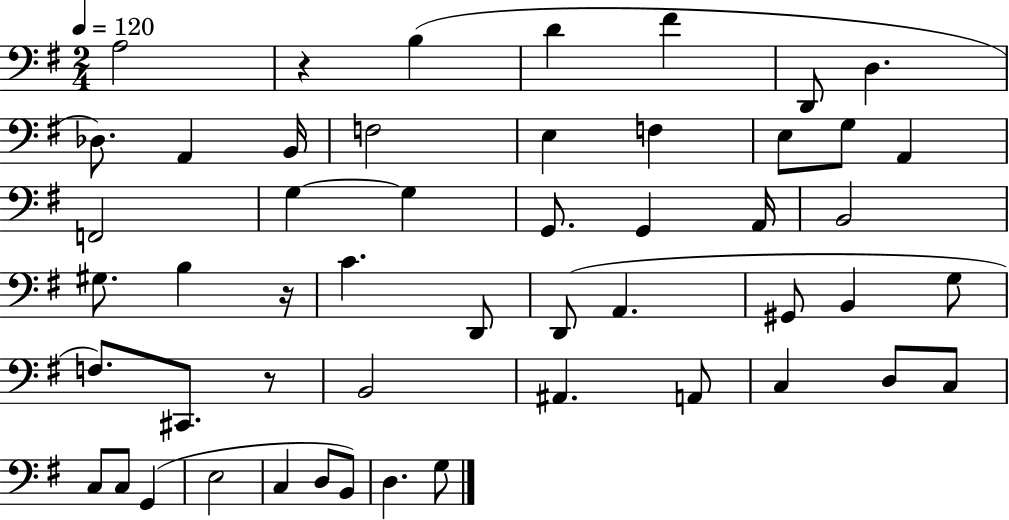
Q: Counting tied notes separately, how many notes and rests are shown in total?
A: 51